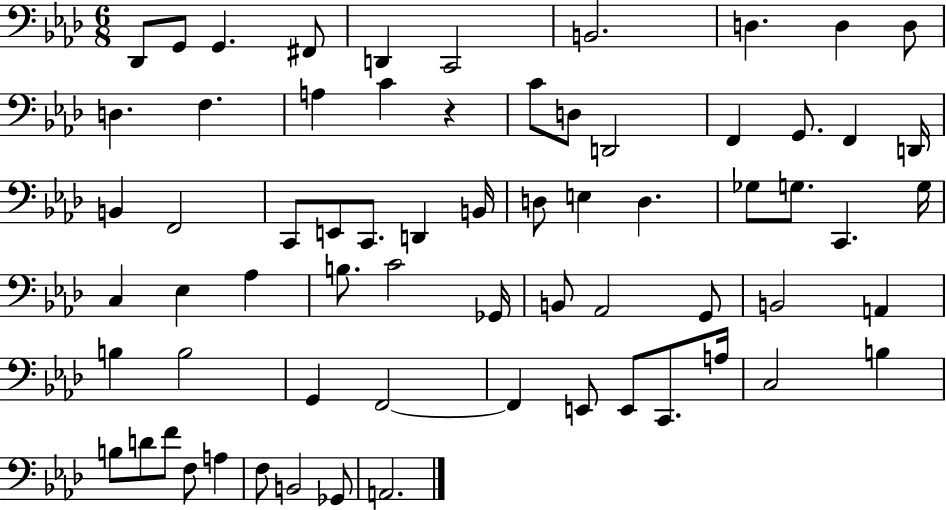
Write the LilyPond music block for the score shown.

{
  \clef bass
  \numericTimeSignature
  \time 6/8
  \key aes \major
  des,8 g,8 g,4. fis,8 | d,4 c,2 | b,2. | d4. d4 d8 | \break d4. f4. | a4 c'4 r4 | c'8 d8 d,2 | f,4 g,8. f,4 d,16 | \break b,4 f,2 | c,8 e,8 c,8. d,4 b,16 | d8 e4 d4. | ges8 g8. c,4. g16 | \break c4 ees4 aes4 | b8. c'2 ges,16 | b,8 aes,2 g,8 | b,2 a,4 | \break b4 b2 | g,4 f,2~ | f,4 e,8 e,8 c,8. a16 | c2 b4 | \break b8 d'8 f'8 f8 a4 | f8 b,2 ges,8 | a,2. | \bar "|."
}